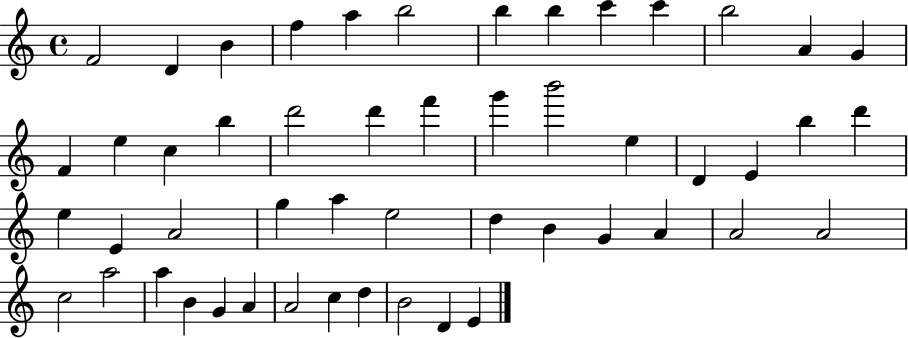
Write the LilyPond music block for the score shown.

{
  \clef treble
  \time 4/4
  \defaultTimeSignature
  \key c \major
  f'2 d'4 b'4 | f''4 a''4 b''2 | b''4 b''4 c'''4 c'''4 | b''2 a'4 g'4 | \break f'4 e''4 c''4 b''4 | d'''2 d'''4 f'''4 | g'''4 b'''2 e''4 | d'4 e'4 b''4 d'''4 | \break e''4 e'4 a'2 | g''4 a''4 e''2 | d''4 b'4 g'4 a'4 | a'2 a'2 | \break c''2 a''2 | a''4 b'4 g'4 a'4 | a'2 c''4 d''4 | b'2 d'4 e'4 | \break \bar "|."
}